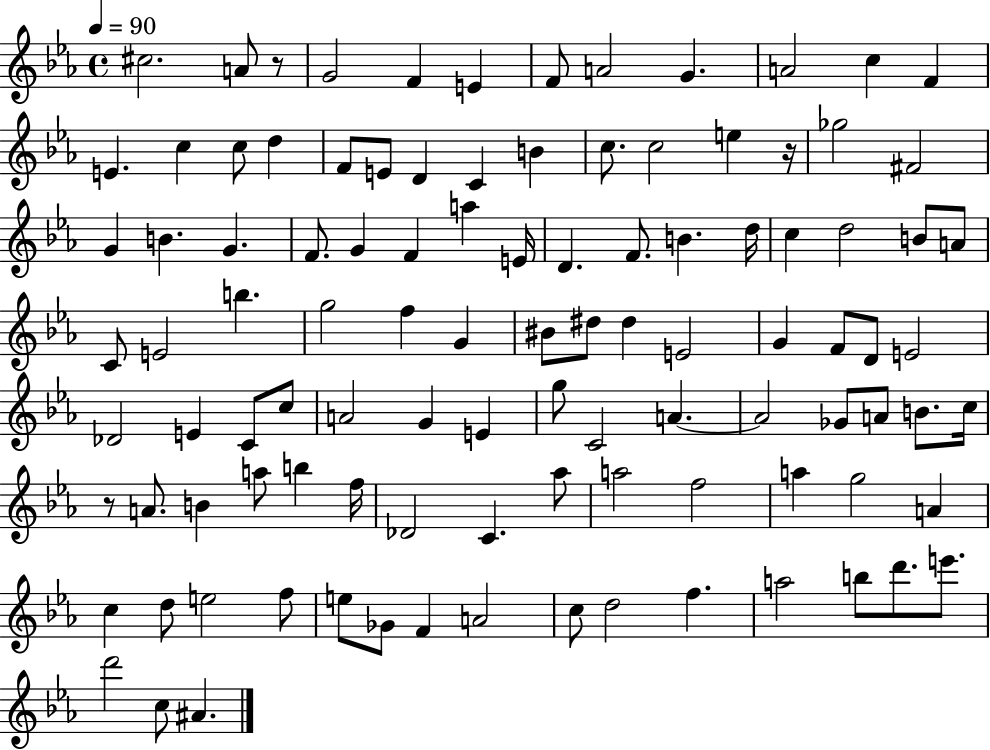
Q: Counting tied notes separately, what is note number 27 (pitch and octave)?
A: B4